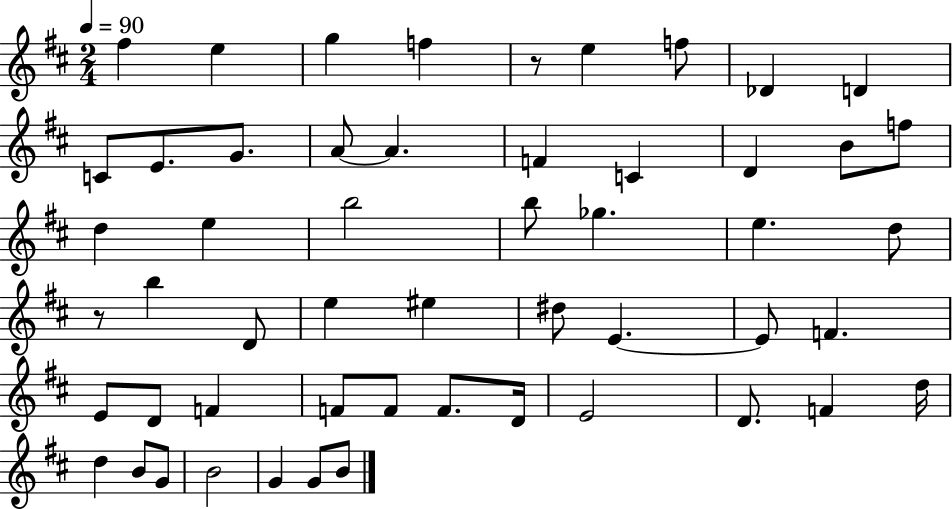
{
  \clef treble
  \numericTimeSignature
  \time 2/4
  \key d \major
  \tempo 4 = 90
  fis''4 e''4 | g''4 f''4 | r8 e''4 f''8 | des'4 d'4 | \break c'8 e'8. g'8. | a'8~ a'4. | f'4 c'4 | d'4 b'8 f''8 | \break d''4 e''4 | b''2 | b''8 ges''4. | e''4. d''8 | \break r8 b''4 d'8 | e''4 eis''4 | dis''8 e'4.~ | e'8 f'4. | \break e'8 d'8 f'4 | f'8 f'8 f'8. d'16 | e'2 | d'8. f'4 d''16 | \break d''4 b'8 g'8 | b'2 | g'4 g'8 b'8 | \bar "|."
}